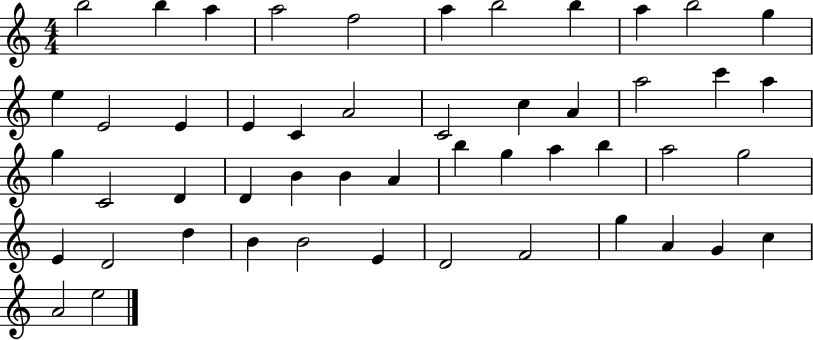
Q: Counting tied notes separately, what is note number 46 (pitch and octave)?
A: A4